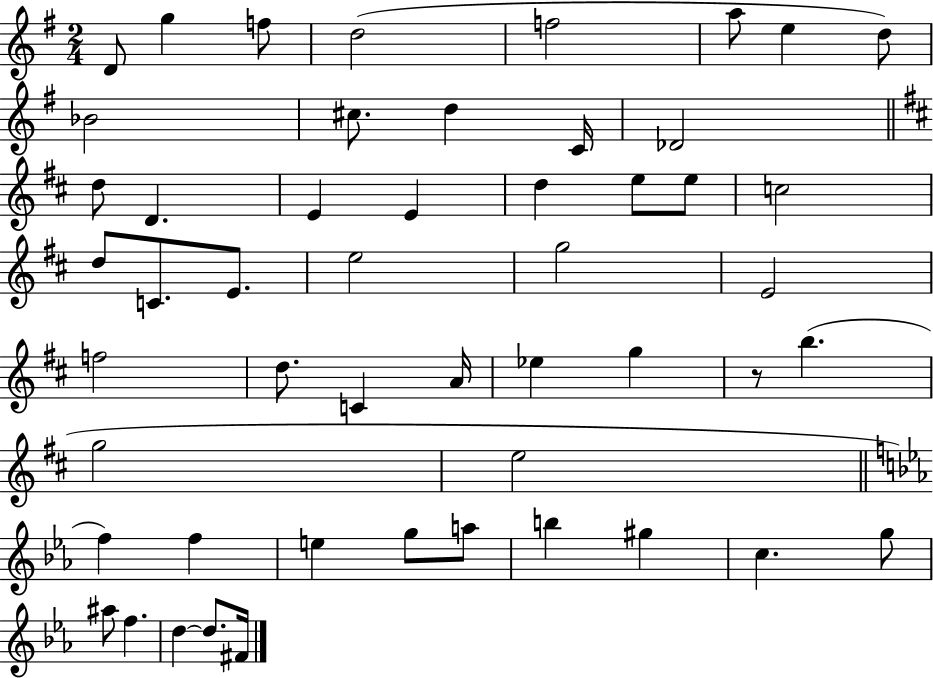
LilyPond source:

{
  \clef treble
  \numericTimeSignature
  \time 2/4
  \key g \major
  d'8 g''4 f''8 | d''2( | f''2 | a''8 e''4 d''8) | \break bes'2 | cis''8. d''4 c'16 | des'2 | \bar "||" \break \key d \major d''8 d'4. | e'4 e'4 | d''4 e''8 e''8 | c''2 | \break d''8 c'8. e'8. | e''2 | g''2 | e'2 | \break f''2 | d''8. c'4 a'16 | ees''4 g''4 | r8 b''4.( | \break g''2 | e''2 | \bar "||" \break \key ees \major f''4) f''4 | e''4 g''8 a''8 | b''4 gis''4 | c''4. g''8 | \break ais''8 f''4. | d''4~ d''8. fis'16 | \bar "|."
}